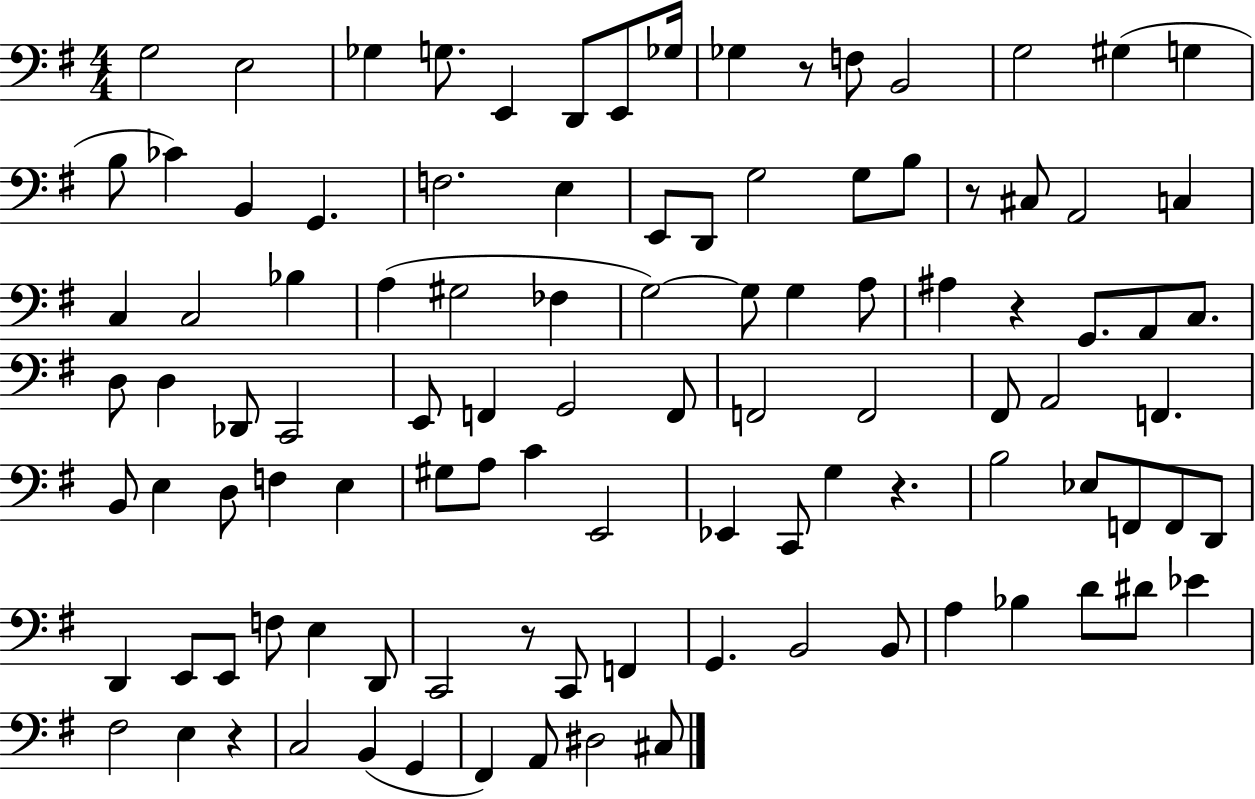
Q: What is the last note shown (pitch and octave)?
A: C#3